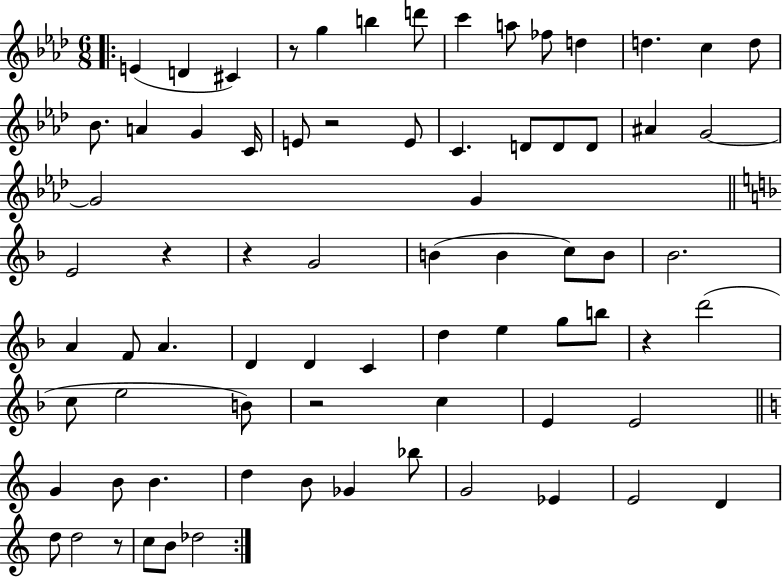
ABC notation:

X:1
T:
M:6/8
L:1/8
K:Ab
|: (=E2 =D2 ^C2) | z g2 =b2 =d' | c'2 =a _f =d2 | =d3 c2 =d |
B3/2 =A2 G2 C/2 | =E z4 =E | C3 =D =D =D | ^A2 G4- |
G4 G2 ||
K:Dm
E4 z2 | z2 G4 | (=B2 =B2 c) =B | B6 |
A2 F A3 | D2 D2 C2 | d2 e2 g =b | z2 (d'4 |
c e4 =B) | z4 c2 | E2 E4 ||
K:C
G2 B B3 | d2 B _G2 _b | G4 _E2 | E4 D2 |
d d4 z | c B _d4 :|